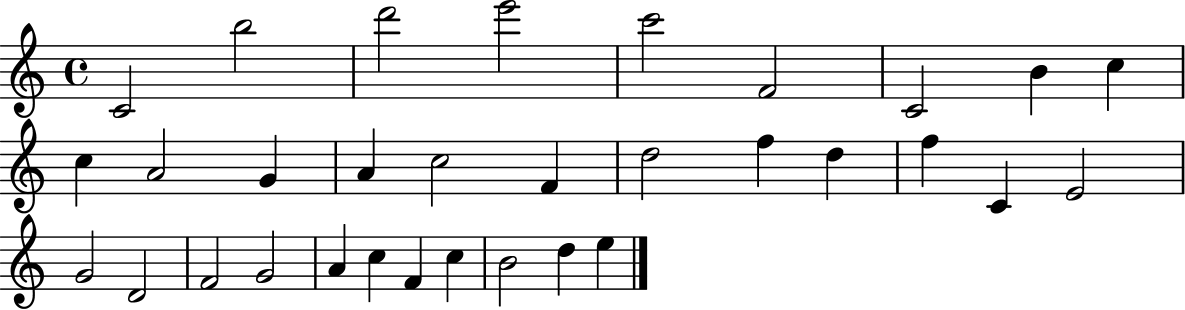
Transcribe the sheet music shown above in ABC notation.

X:1
T:
M:C
L:1/8
K:C
C4 b4 | d'4 e'4 | c'4 F4 | C4 B2 c2 |
c2 A4 G2 | A2 c4 F2 | d4 f2 d2 | f2 C2 E4 |
G4 D4 | F4 G4 | A2 c2 F2 c2 | B4 d2 e2 |]